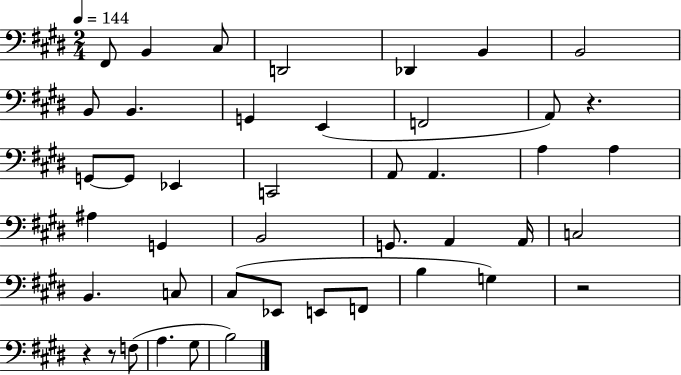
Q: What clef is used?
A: bass